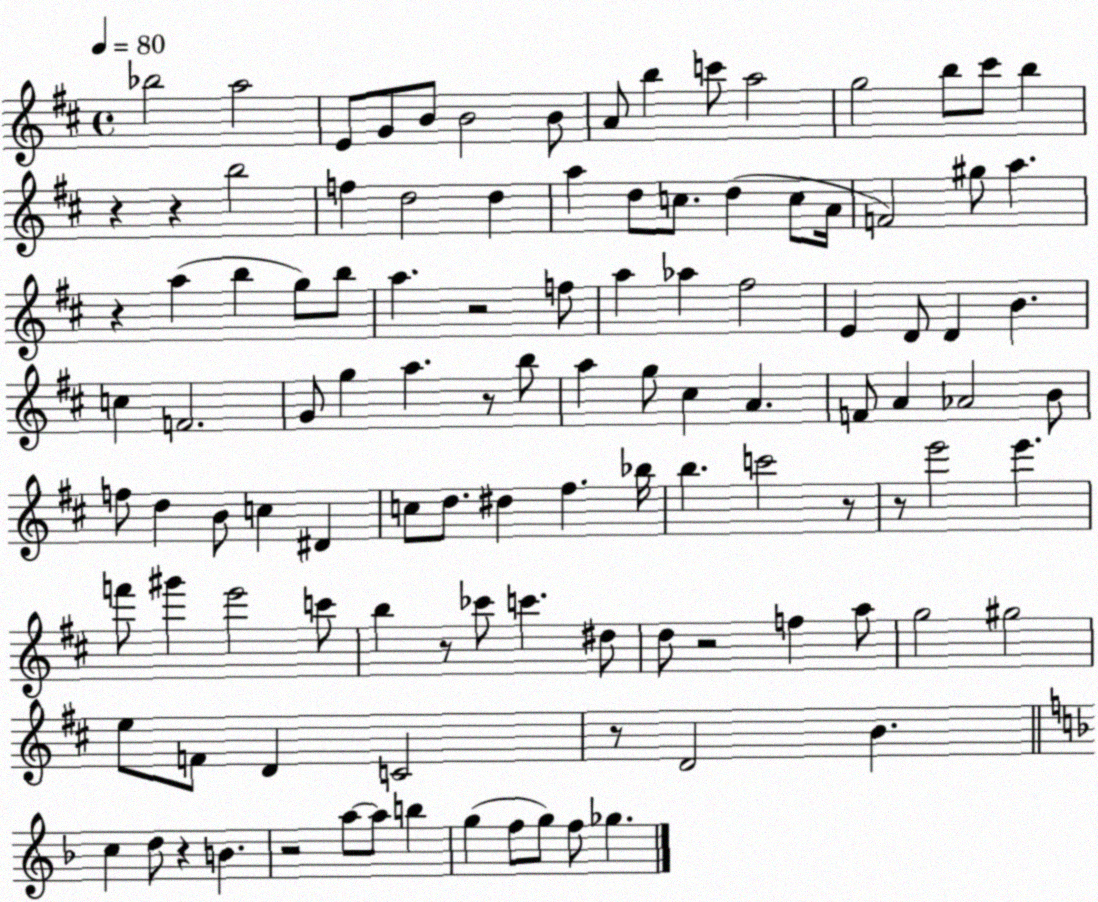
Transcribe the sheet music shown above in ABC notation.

X:1
T:
M:C
L:1/8
Q:1/4=80
K:D
_b4 a4 | E G B B4 B | A b2 =c' a4 | g4 b c' b2 |
z2 z2 b4 | =f2 d4 d2 | a2 d =c3/2 (d2 =c A/2 | =F4) ^g a3 |
z2 (a2 b2 g) b | a3 z4 =f | a2 _a2 f4 | E2 D D2 B3 |
=c2 =F6 | G g2 a3 z b | a2 g c2 A3 | =F A2 _A4 B |
=f d2 B =c2 ^D2 | =c d3/2 ^d2 f3 _b/2 | b3 =c'4 z | z e'4 e'3 |
=f' ^g'2 e'4 =c' | b2 z _c' =c'3 ^d | d z4 =f2 a | g4 ^g4 |
e =F D2 =C4 | z D4 B3 ||
K:Dm
c2 d z2 =B3 | z4 a- a =b2 | (g2 f g) f _g3 |]